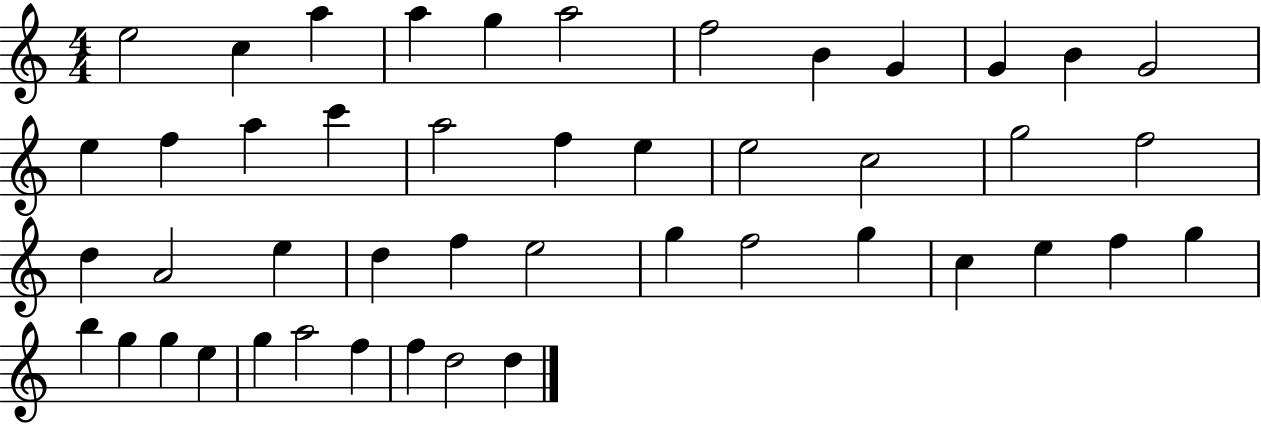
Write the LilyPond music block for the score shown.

{
  \clef treble
  \numericTimeSignature
  \time 4/4
  \key c \major
  e''2 c''4 a''4 | a''4 g''4 a''2 | f''2 b'4 g'4 | g'4 b'4 g'2 | \break e''4 f''4 a''4 c'''4 | a''2 f''4 e''4 | e''2 c''2 | g''2 f''2 | \break d''4 a'2 e''4 | d''4 f''4 e''2 | g''4 f''2 g''4 | c''4 e''4 f''4 g''4 | \break b''4 g''4 g''4 e''4 | g''4 a''2 f''4 | f''4 d''2 d''4 | \bar "|."
}